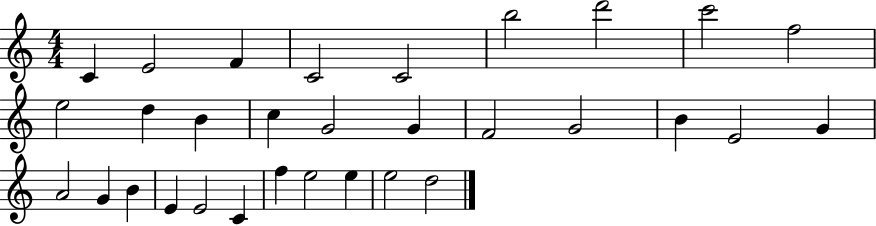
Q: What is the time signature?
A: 4/4